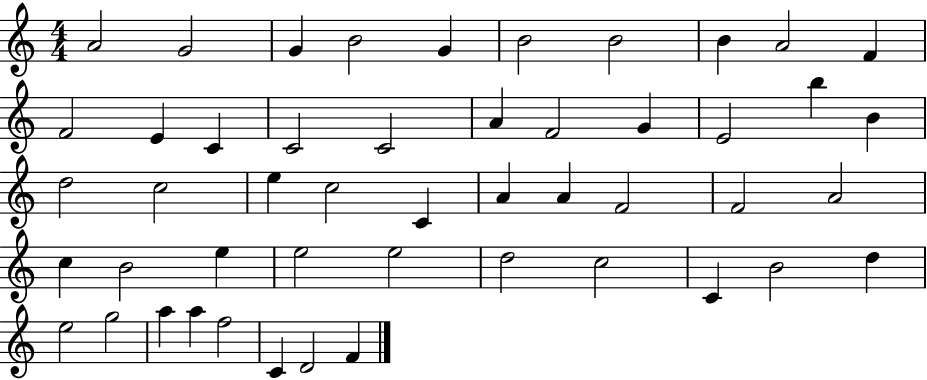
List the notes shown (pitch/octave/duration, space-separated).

A4/h G4/h G4/q B4/h G4/q B4/h B4/h B4/q A4/h F4/q F4/h E4/q C4/q C4/h C4/h A4/q F4/h G4/q E4/h B5/q B4/q D5/h C5/h E5/q C5/h C4/q A4/q A4/q F4/h F4/h A4/h C5/q B4/h E5/q E5/h E5/h D5/h C5/h C4/q B4/h D5/q E5/h G5/h A5/q A5/q F5/h C4/q D4/h F4/q